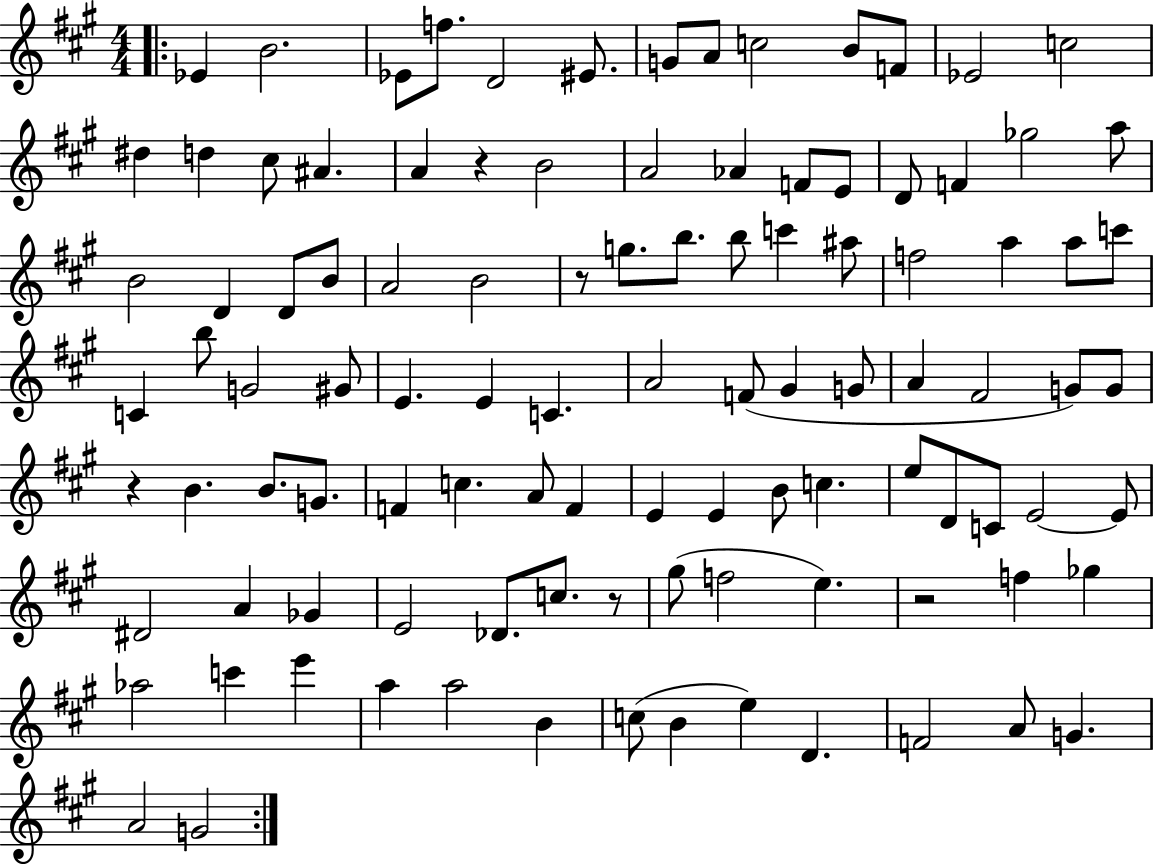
Eb4/q B4/h. Eb4/e F5/e. D4/h E#4/e. G4/e A4/e C5/h B4/e F4/e Eb4/h C5/h D#5/q D5/q C#5/e A#4/q. A4/q R/q B4/h A4/h Ab4/q F4/e E4/e D4/e F4/q Gb5/h A5/e B4/h D4/q D4/e B4/e A4/h B4/h R/e G5/e. B5/e. B5/e C6/q A#5/e F5/h A5/q A5/e C6/e C4/q B5/e G4/h G#4/e E4/q. E4/q C4/q. A4/h F4/e G#4/q G4/e A4/q F#4/h G4/e G4/e R/q B4/q. B4/e. G4/e. F4/q C5/q. A4/e F4/q E4/q E4/q B4/e C5/q. E5/e D4/e C4/e E4/h E4/e D#4/h A4/q Gb4/q E4/h Db4/e. C5/e. R/e G#5/e F5/h E5/q. R/h F5/q Gb5/q Ab5/h C6/q E6/q A5/q A5/h B4/q C5/e B4/q E5/q D4/q. F4/h A4/e G4/q. A4/h G4/h